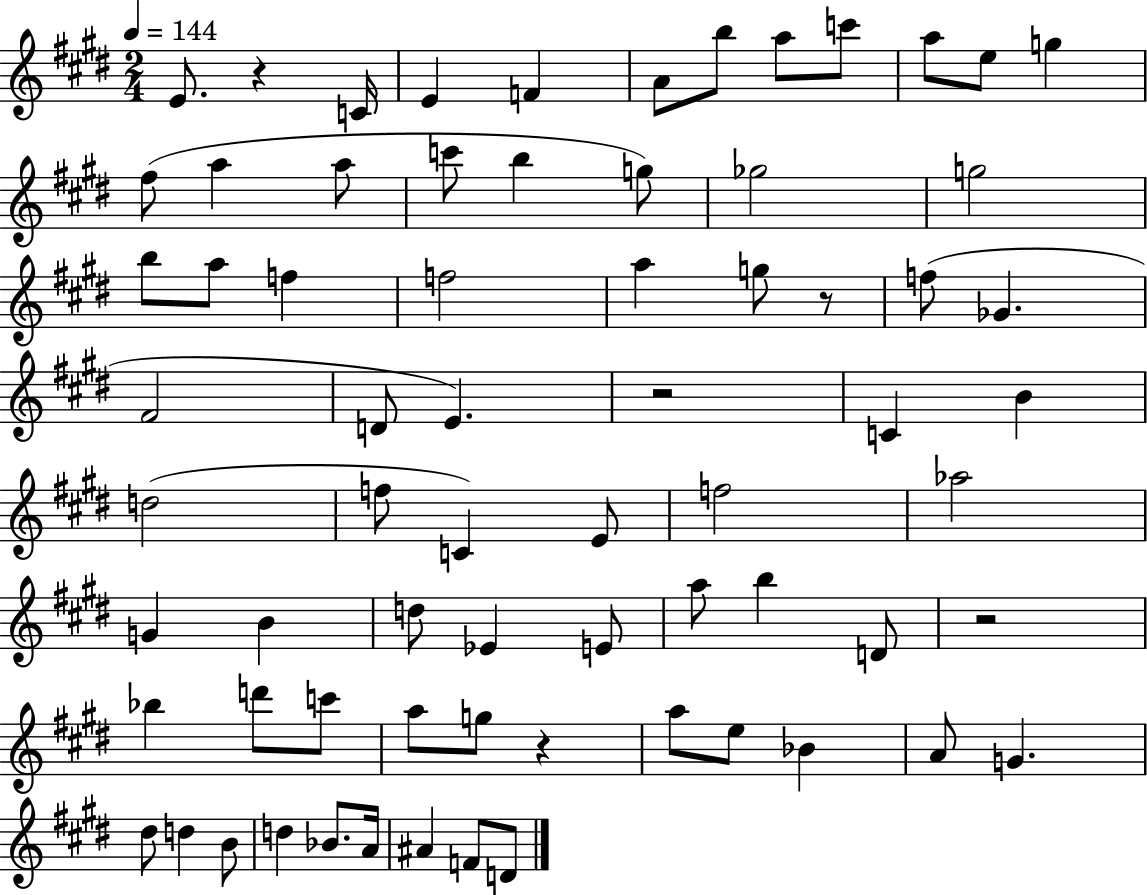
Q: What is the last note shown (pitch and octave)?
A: D4